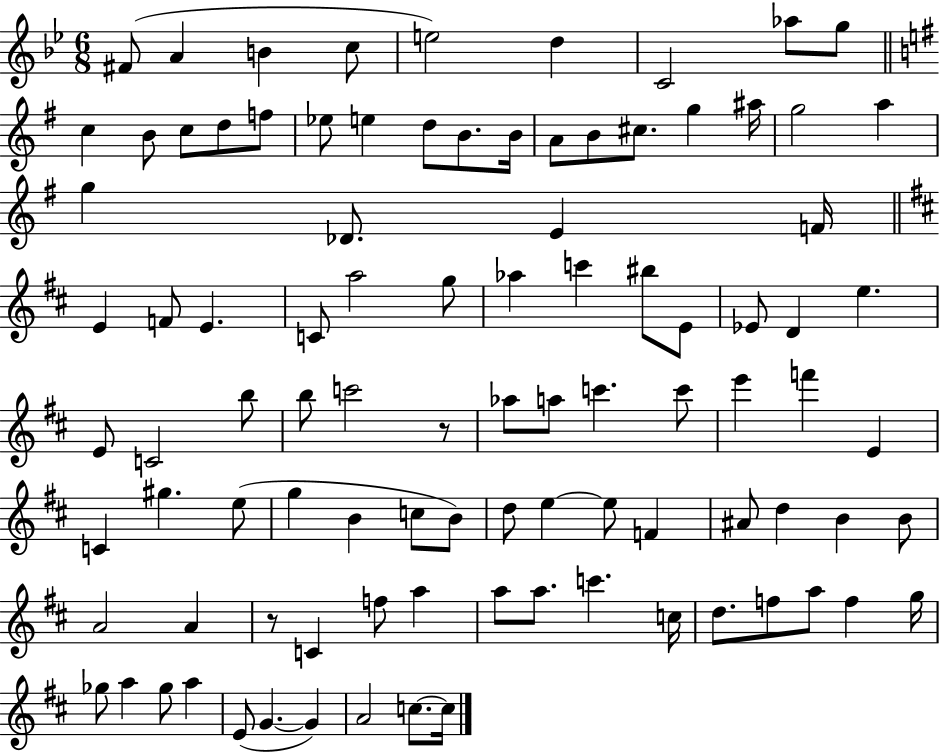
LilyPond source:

{
  \clef treble
  \numericTimeSignature
  \time 6/8
  \key bes \major
  fis'8( a'4 b'4 c''8 | e''2) d''4 | c'2 aes''8 g''8 | \bar "||" \break \key g \major c''4 b'8 c''8 d''8 f''8 | ees''8 e''4 d''8 b'8. b'16 | a'8 b'8 cis''8. g''4 ais''16 | g''2 a''4 | \break g''4 des'8. e'4 f'16 | \bar "||" \break \key d \major e'4 f'8 e'4. | c'8 a''2 g''8 | aes''4 c'''4 bis''8 e'8 | ees'8 d'4 e''4. | \break e'8 c'2 b''8 | b''8 c'''2 r8 | aes''8 a''8 c'''4. c'''8 | e'''4 f'''4 e'4 | \break c'4 gis''4. e''8( | g''4 b'4 c''8 b'8) | d''8 e''4~ e''8 f'4 | ais'8 d''4 b'4 b'8 | \break a'2 a'4 | r8 c'4 f''8 a''4 | a''8 a''8. c'''4. c''16 | d''8. f''8 a''8 f''4 g''16 | \break ges''8 a''4 ges''8 a''4 | e'8( g'4.~ g'4) | a'2 c''8.~ c''16 | \bar "|."
}